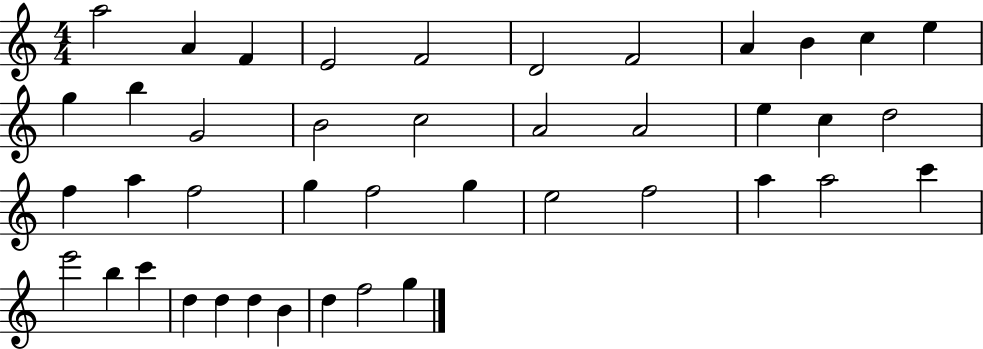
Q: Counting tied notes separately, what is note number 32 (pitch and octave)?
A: C6